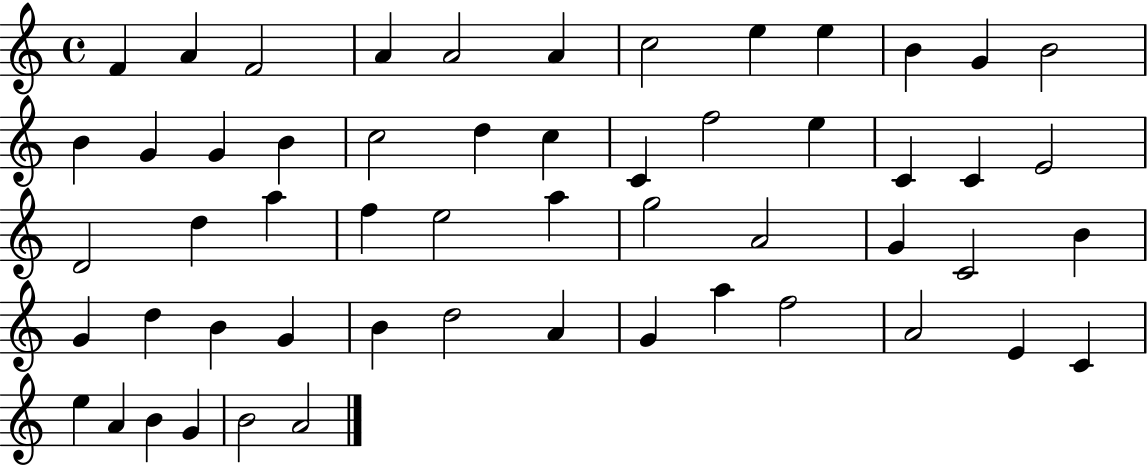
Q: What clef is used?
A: treble